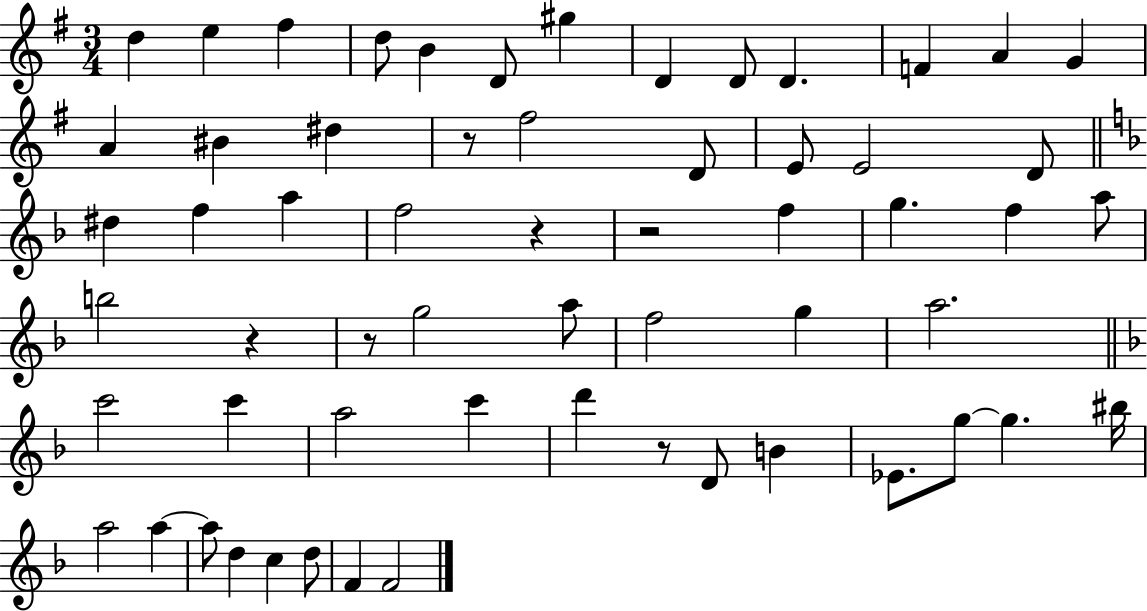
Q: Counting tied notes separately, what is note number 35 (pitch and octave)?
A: A5